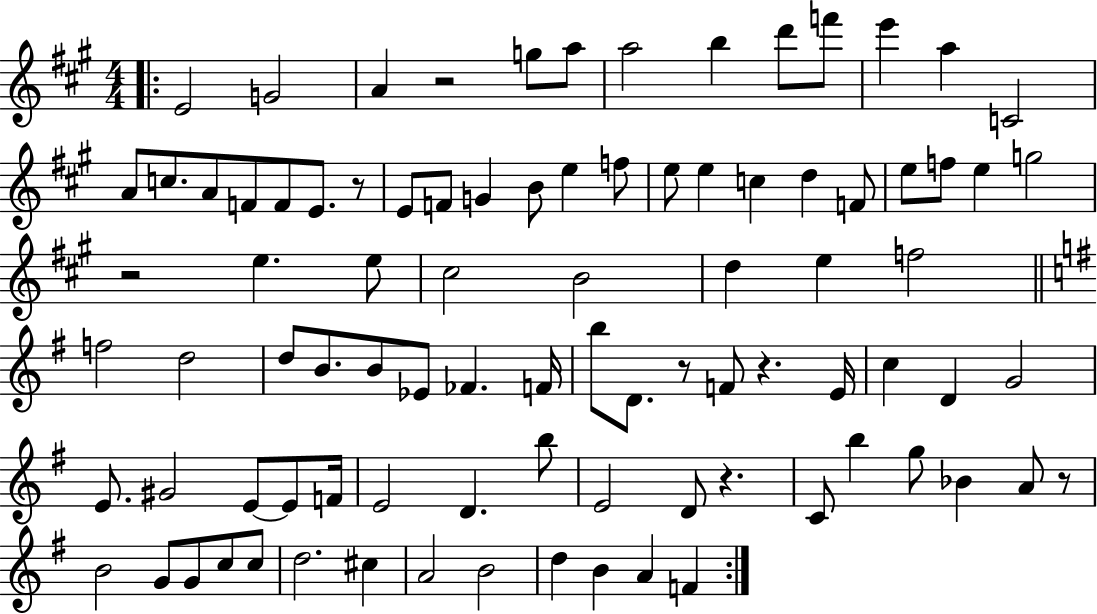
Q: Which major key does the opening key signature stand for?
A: A major